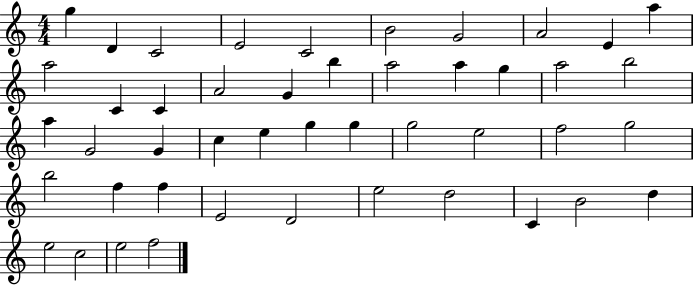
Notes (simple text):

G5/q D4/q C4/h E4/h C4/h B4/h G4/h A4/h E4/q A5/q A5/h C4/q C4/q A4/h G4/q B5/q A5/h A5/q G5/q A5/h B5/h A5/q G4/h G4/q C5/q E5/q G5/q G5/q G5/h E5/h F5/h G5/h B5/h F5/q F5/q E4/h D4/h E5/h D5/h C4/q B4/h D5/q E5/h C5/h E5/h F5/h